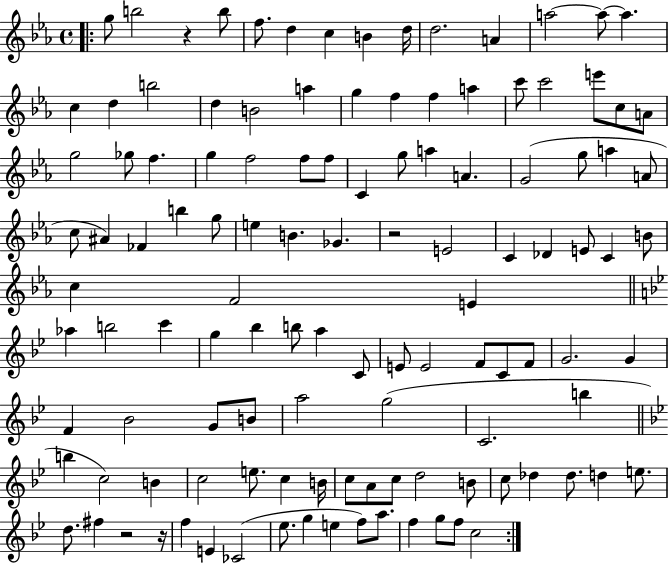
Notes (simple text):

G5/e B5/h R/q B5/e F5/e. D5/q C5/q B4/q D5/s D5/h. A4/q A5/h A5/e A5/q. C5/q D5/q B5/h D5/q B4/h A5/q G5/q F5/q F5/q A5/q C6/e C6/h E6/e C5/e A4/e G5/h Gb5/e F5/q. G5/q F5/h F5/e F5/e C4/q G5/e A5/q A4/q. G4/h G5/e A5/q A4/e C5/e A#4/q Fb4/q B5/q G5/e E5/q B4/q. Gb4/q. R/h E4/h C4/q Db4/q E4/e C4/q B4/e C5/q F4/h E4/q Ab5/q B5/h C6/q G5/q Bb5/q B5/e A5/q C4/e E4/e E4/h F4/e C4/e F4/e G4/h. G4/q F4/q Bb4/h G4/e B4/e A5/h G5/h C4/h. B5/q B5/q C5/h B4/q C5/h E5/e. C5/q B4/s C5/e A4/e C5/e D5/h B4/e C5/e Db5/q Db5/e. D5/q E5/e. D5/e. F#5/q R/h R/s F5/q E4/q Cb4/h Eb5/e. G5/q E5/q F5/e A5/e. F5/q G5/e F5/e C5/h